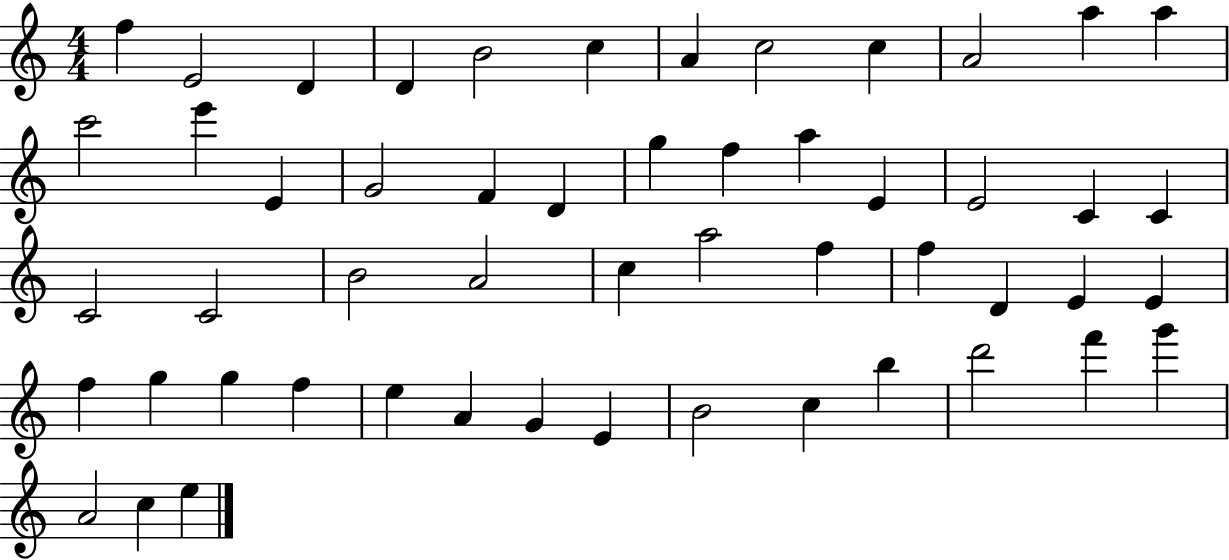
{
  \clef treble
  \numericTimeSignature
  \time 4/4
  \key c \major
  f''4 e'2 d'4 | d'4 b'2 c''4 | a'4 c''2 c''4 | a'2 a''4 a''4 | \break c'''2 e'''4 e'4 | g'2 f'4 d'4 | g''4 f''4 a''4 e'4 | e'2 c'4 c'4 | \break c'2 c'2 | b'2 a'2 | c''4 a''2 f''4 | f''4 d'4 e'4 e'4 | \break f''4 g''4 g''4 f''4 | e''4 a'4 g'4 e'4 | b'2 c''4 b''4 | d'''2 f'''4 g'''4 | \break a'2 c''4 e''4 | \bar "|."
}